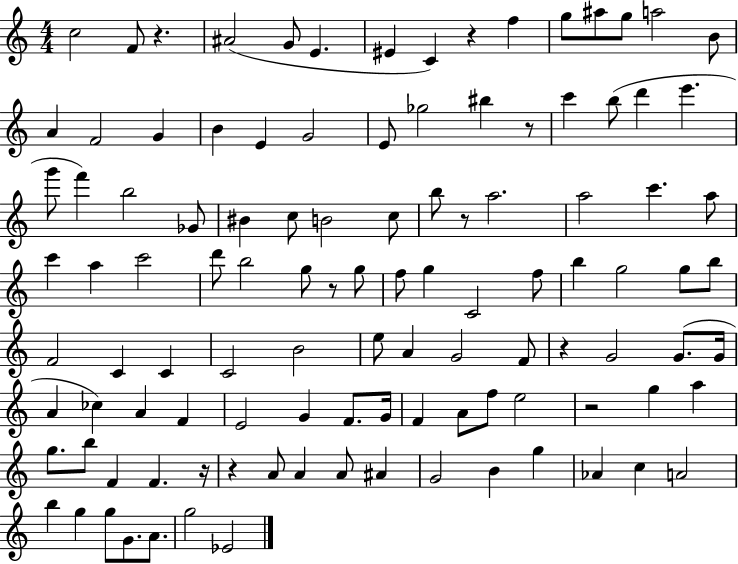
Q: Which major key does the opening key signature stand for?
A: C major